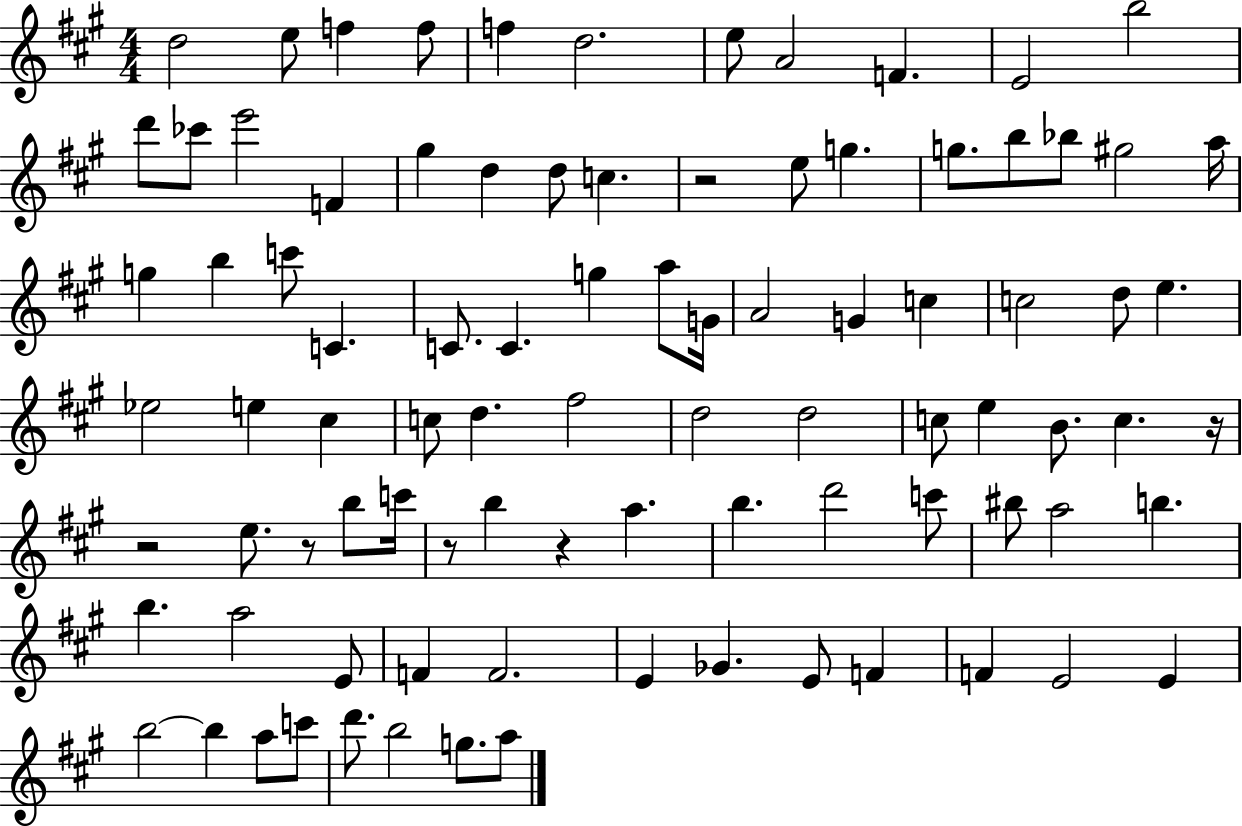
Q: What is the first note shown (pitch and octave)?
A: D5